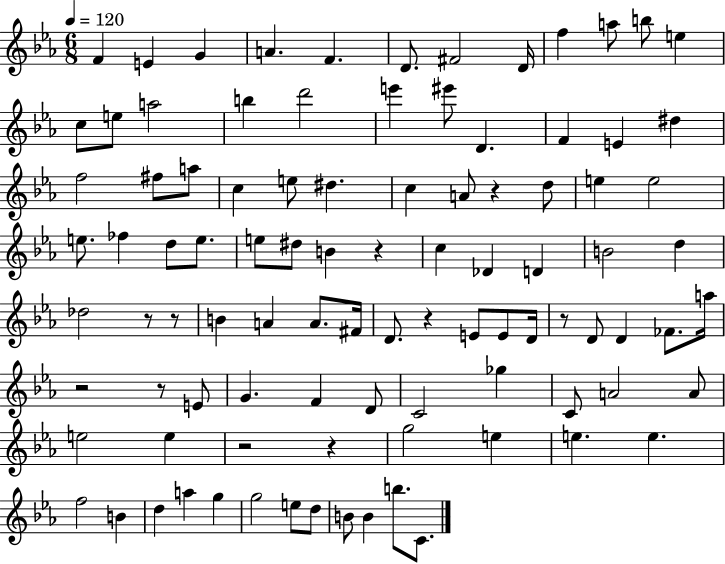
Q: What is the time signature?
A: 6/8